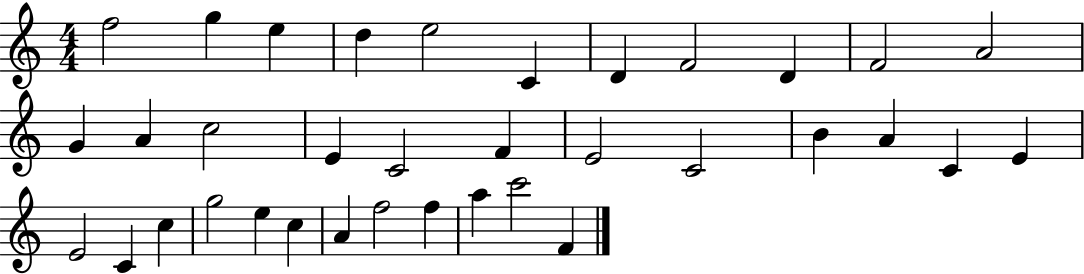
X:1
T:
M:4/4
L:1/8
K:C
f4 g2 e2 | d2 e4 C2 | D2 F4 D2 | F4 A4 |
G2 A2 c4 | E2 C4 F2 | E4 C4 | B2 A2 C2 E2 |
E4 C2 c2 | g4 e2 c2 | A2 f4 f2 | a2 c'4 F2 |]